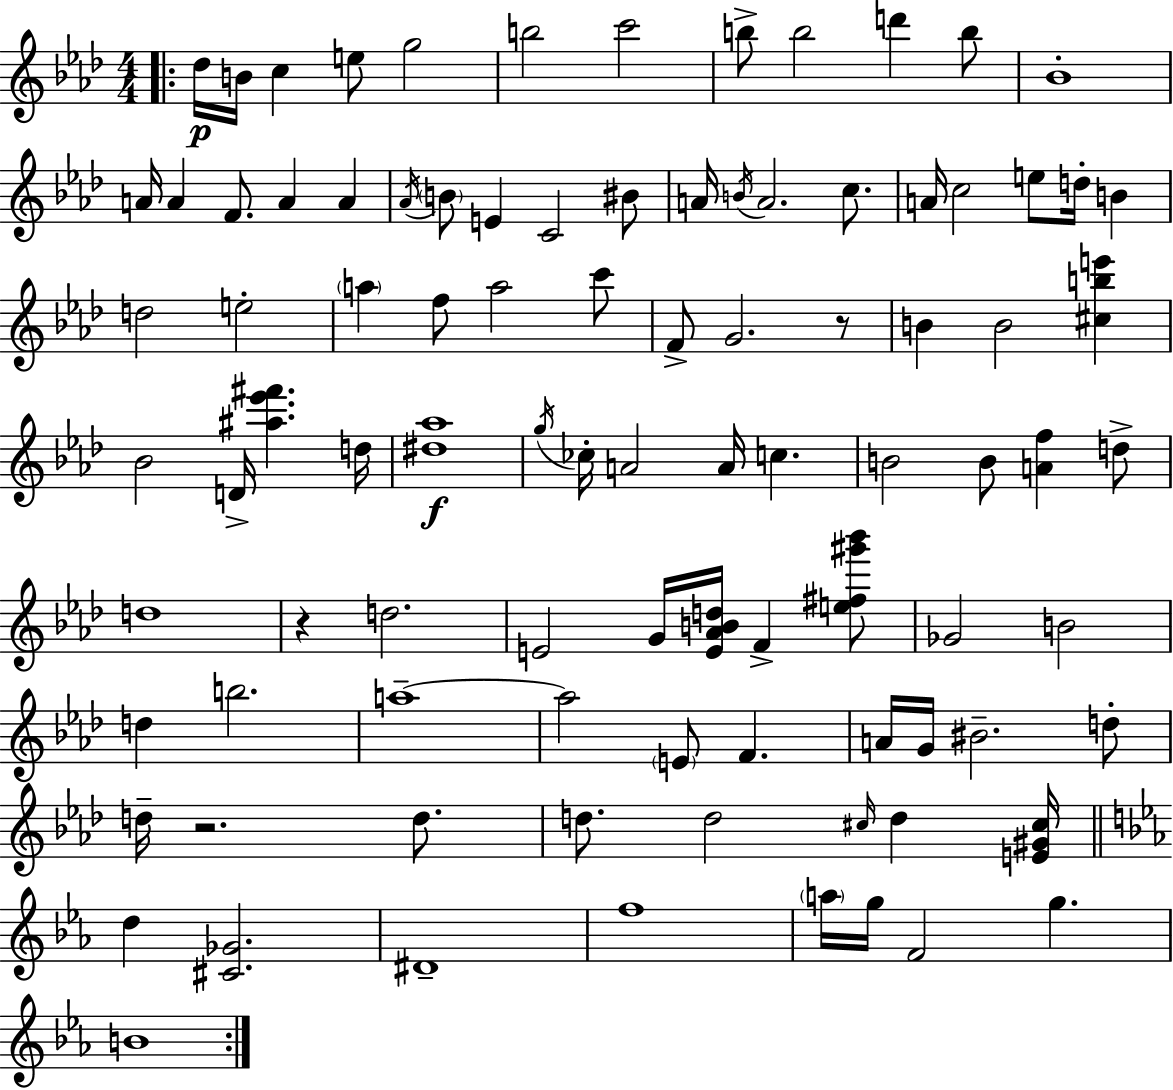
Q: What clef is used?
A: treble